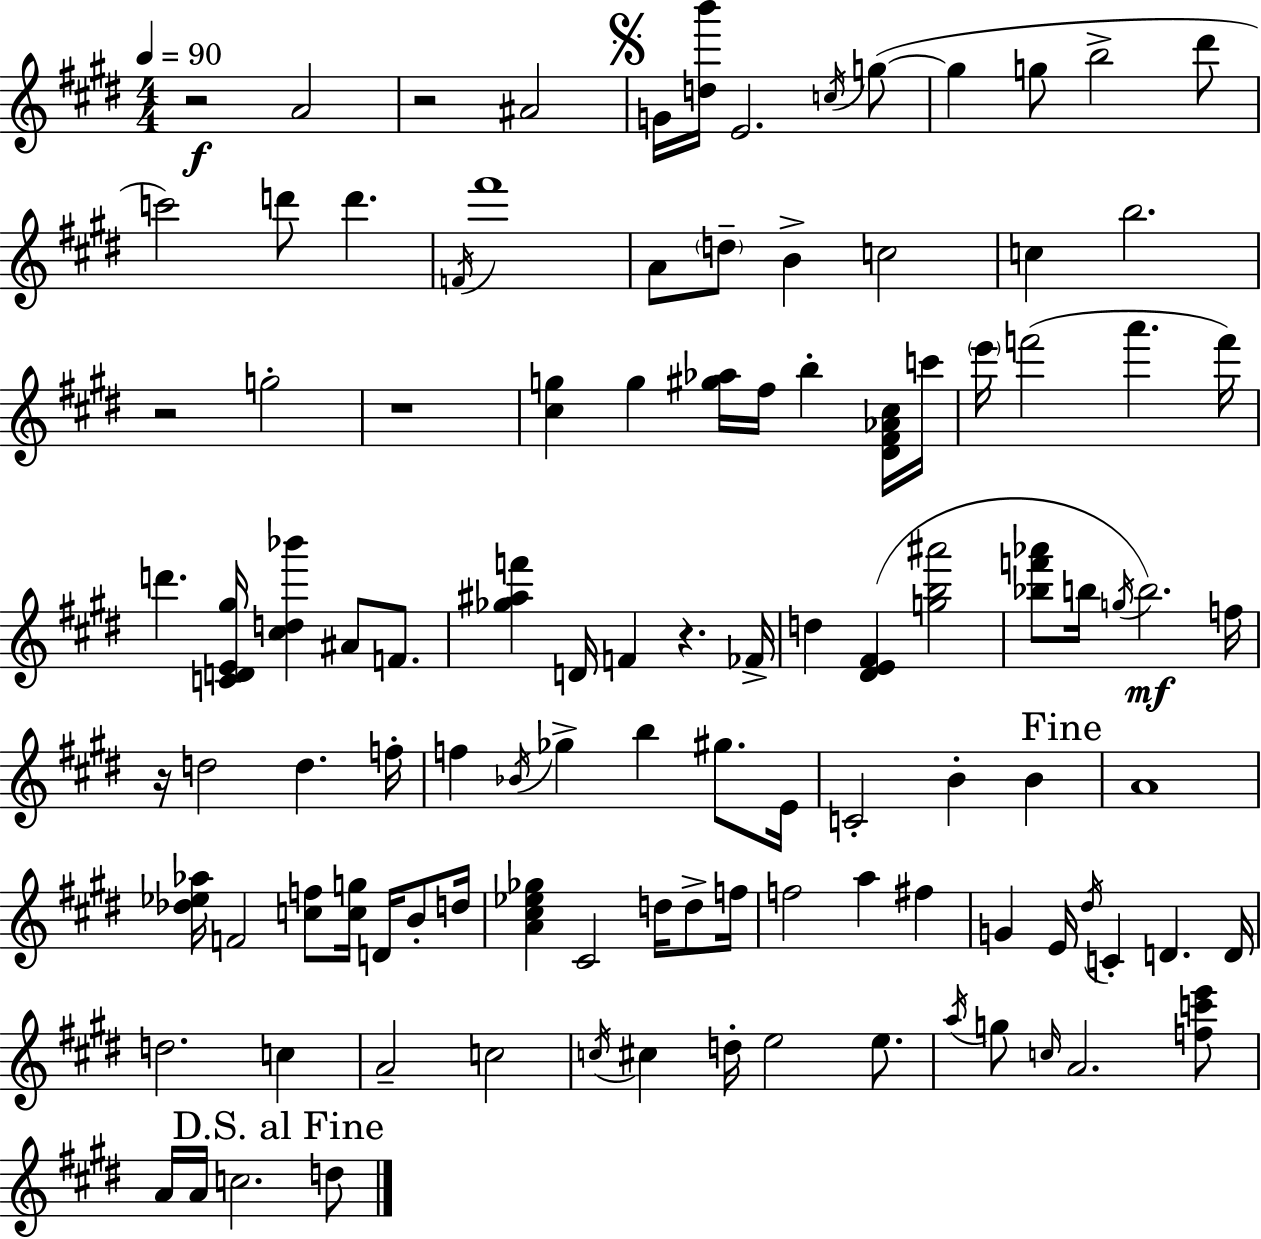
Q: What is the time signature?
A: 4/4